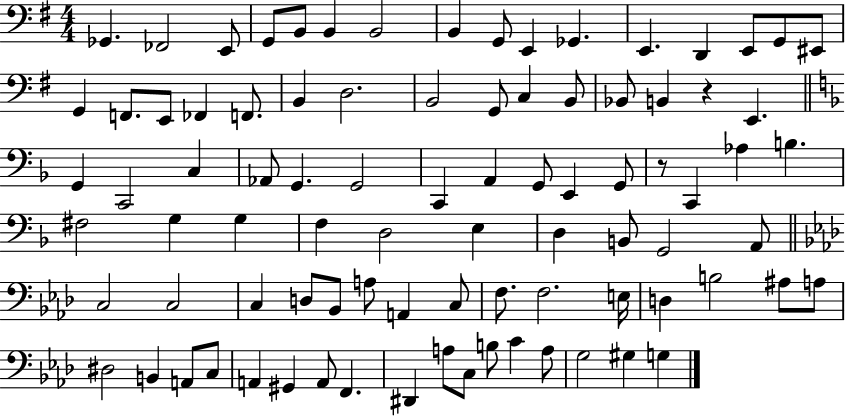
{
  \clef bass
  \numericTimeSignature
  \time 4/4
  \key g \major
  ges,4. fes,2 e,8 | g,8 b,8 b,4 b,2 | b,4 g,8 e,4 ges,4. | e,4. d,4 e,8 g,8 eis,8 | \break g,4 f,8. e,8 fes,4 f,8. | b,4 d2. | b,2 g,8 c4 b,8 | bes,8 b,4 r4 e,4. | \break \bar "||" \break \key d \minor g,4 c,2 c4 | aes,8 g,4. g,2 | c,4 a,4 g,8 e,4 g,8 | r8 c,4 aes4 b4. | \break fis2 g4 g4 | f4 d2 e4 | d4 b,8 g,2 a,8 | \bar "||" \break \key f \minor c2 c2 | c4 d8 bes,8 a8 a,4 c8 | f8. f2. e16 | d4 b2 ais8 a8 | \break dis2 b,4 a,8 c8 | a,4 gis,4 a,8 f,4. | dis,4 a8 c8 b8 c'4 a8 | g2 gis4 g4 | \break \bar "|."
}